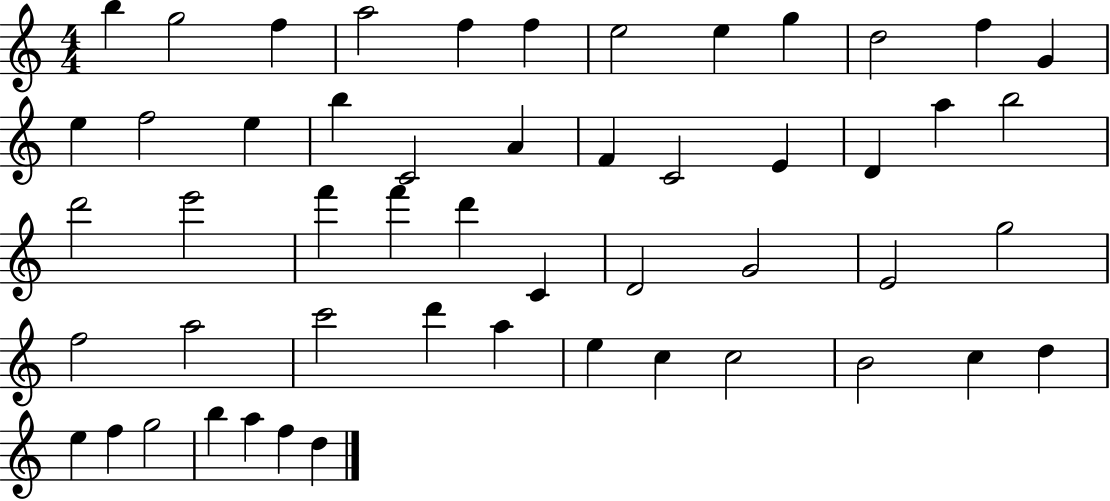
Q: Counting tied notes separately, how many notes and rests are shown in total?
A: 52